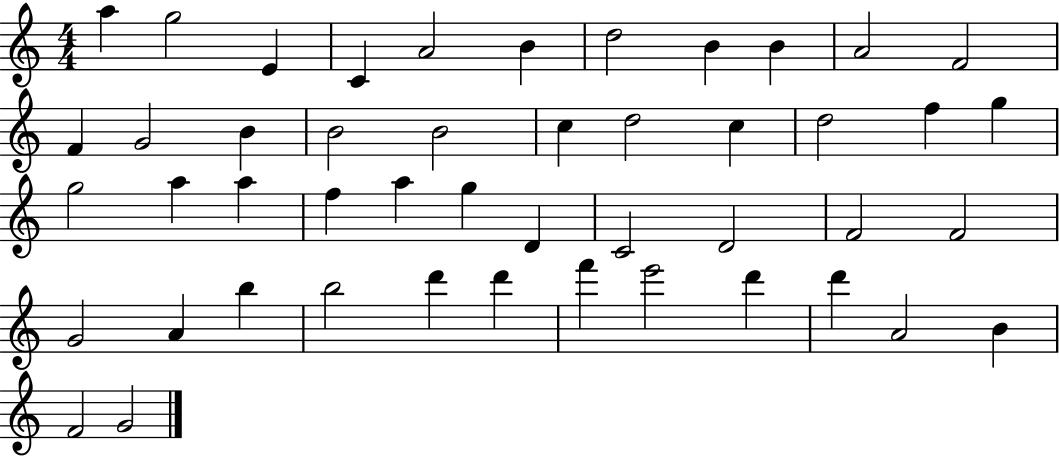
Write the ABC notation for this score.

X:1
T:
M:4/4
L:1/8
K:C
a2 g4 E2 | C2 A4 B2 | d4 B2 B2 | A4 F4 |
F2 G4 B2 | B4 B4 | c2 d4 c2 | d4 f2 g2 |
g4 a2 a2 | f2 a2 g2 D2 | C4 D4 | F4 F4 |
G4 A2 b2 | b4 d'2 d'2 | f'2 e'4 d'2 | d'2 A4 B2 |
F4 G4 |]